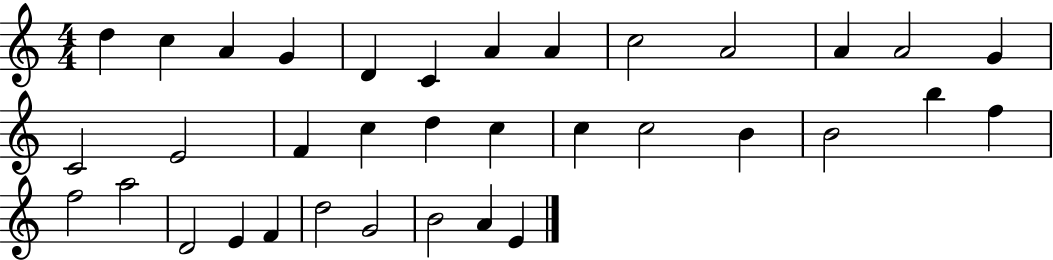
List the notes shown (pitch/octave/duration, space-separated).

D5/q C5/q A4/q G4/q D4/q C4/q A4/q A4/q C5/h A4/h A4/q A4/h G4/q C4/h E4/h F4/q C5/q D5/q C5/q C5/q C5/h B4/q B4/h B5/q F5/q F5/h A5/h D4/h E4/q F4/q D5/h G4/h B4/h A4/q E4/q